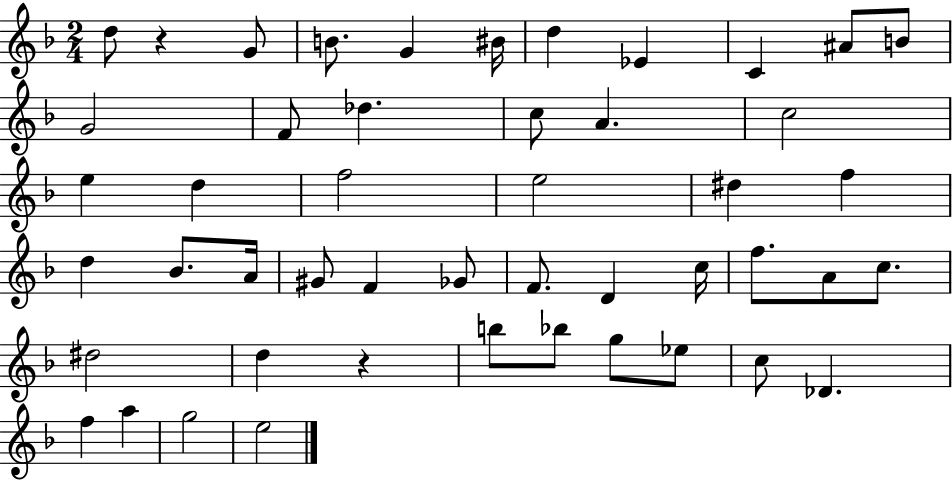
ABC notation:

X:1
T:
M:2/4
L:1/8
K:F
d z2 G | =B3/2 G2 ^B/2 | d2 _E2 | C2 ^A =B |
G4 | F _d3 | c A3 | c4 |
e2 d2 | f4 | e4 | ^d2 f2 |
d2 B3/2 A/2 | ^G F2 _G | F3/2 D2 c/2 | f3/2 A c3/2 |
^d4 | d2 z2 | =b _b g _e | c _D3 |
f2 a2 | g4 | e4 |]